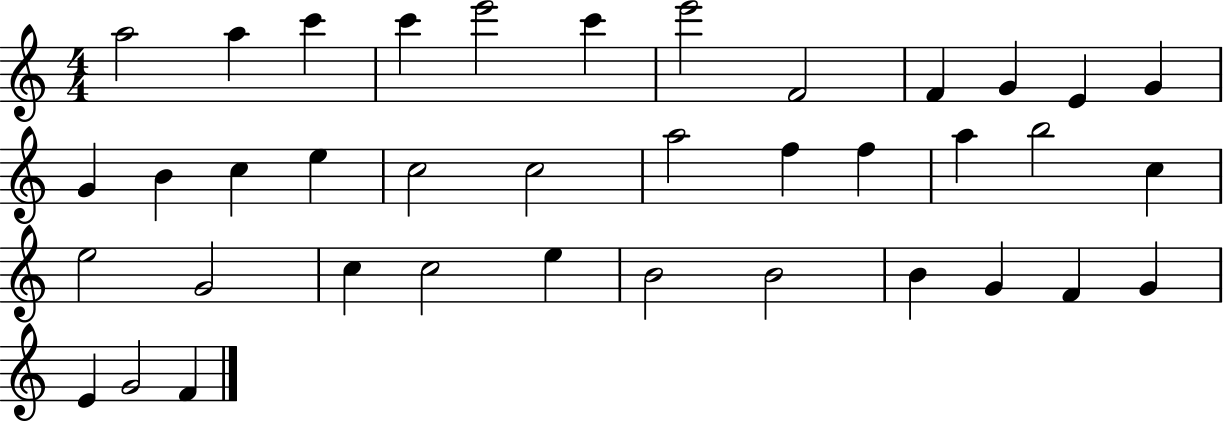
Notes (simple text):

A5/h A5/q C6/q C6/q E6/h C6/q E6/h F4/h F4/q G4/q E4/q G4/q G4/q B4/q C5/q E5/q C5/h C5/h A5/h F5/q F5/q A5/q B5/h C5/q E5/h G4/h C5/q C5/h E5/q B4/h B4/h B4/q G4/q F4/q G4/q E4/q G4/h F4/q